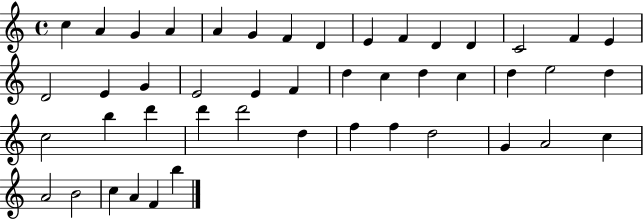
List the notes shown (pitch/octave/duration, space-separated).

C5/q A4/q G4/q A4/q A4/q G4/q F4/q D4/q E4/q F4/q D4/q D4/q C4/h F4/q E4/q D4/h E4/q G4/q E4/h E4/q F4/q D5/q C5/q D5/q C5/q D5/q E5/h D5/q C5/h B5/q D6/q D6/q D6/h D5/q F5/q F5/q D5/h G4/q A4/h C5/q A4/h B4/h C5/q A4/q F4/q B5/q